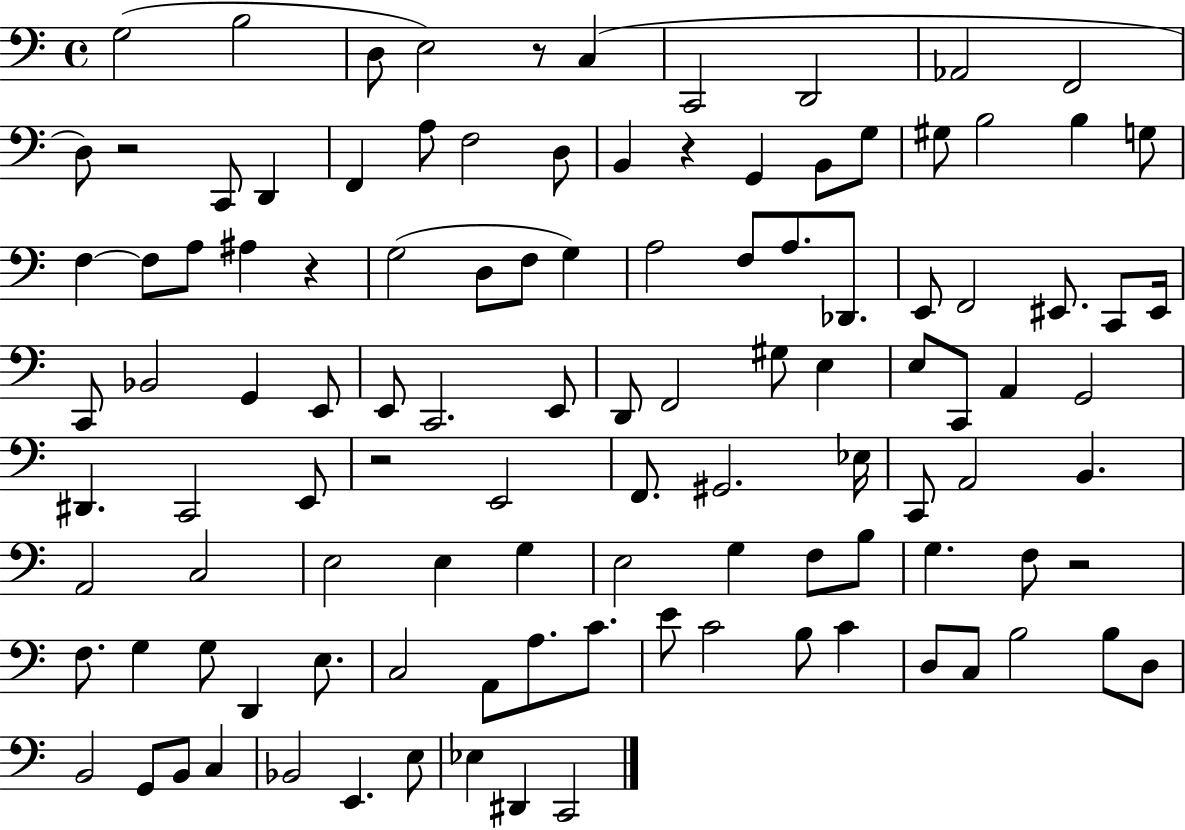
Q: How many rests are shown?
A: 6